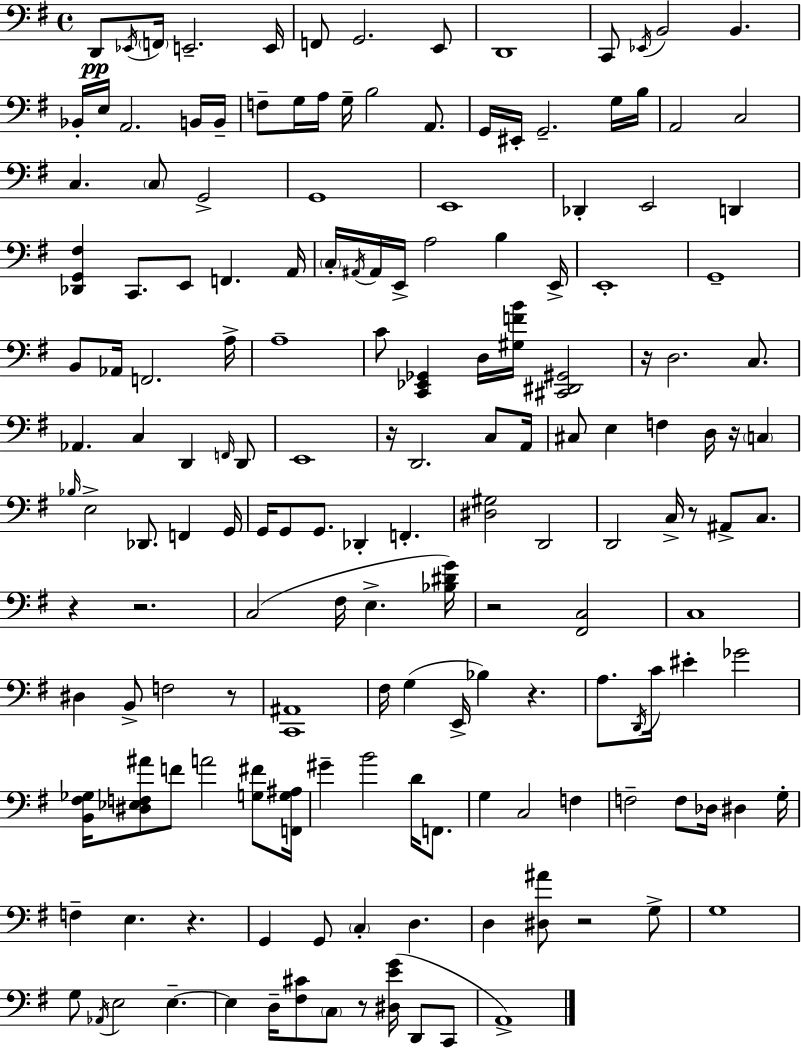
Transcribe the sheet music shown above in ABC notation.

X:1
T:
M:C
L:1/8
K:Em clef=bass
!pp!D,, {/_E,,/2} =F,,/2 !tenuto!=E,,6 =E,,/2 | =F,, G,,6 E,, | D,,8 | C,, {/_E,,/2} B,,4 B,,3 |
._B,,/2 E,/2 A,,6 =B,,/2 !tenuto!=B,,/2 | !tenuto!=F, G,/2 A,/2 !tenuto!G,/2 B,4 A,,3/2 | G,,/2 .^E,,/2 !tenuto!G,,6 G,/2 B,/2 | A,,4 C,4 |
C,3 C, !accent!G,,4 | G,,8 | E,,8 | ._D,,2 E,,4 =D,,2 |
[_D,,G,,F,]2 C,,3/2 E,, =F,,3 A,,/2 | .C,/2 {/^A,,/2} ^A,,/2 !accent!E,,/2 =A,4 B,2 !accent!E,,/2 | .E,,8 | !tenuto!G,,8 |
B,, _A,,/2 =F,,6 !accent!=A,/2 | !tenuto!A,8 | C [C,,_E,,_G,,]2 D,/2 [^G,=FB]/2 [^C,,^D,,^G,,]4 | z/2 D,6 C,3/2 |
_A,,3 C,2 D,,2 {=F,,/2} D,, | E,,8 | z/2 D,,6 C, A,,/2 | ^C, E,2 =F,2 D,/2 z/2 =C,2 |
{_B,/2} !accent!E,4 _D,,3/2 =F,,2 G,,/2 | G,,/2 G,, G,,3/2 ._D,,2 .=F,,3 | [^D,^G,]4 =D,,4 | D,,4 !accent!C,/2 z !accent!^A,, C,3/2 |
z2 z6 | (C,4 F,/2 !accent!E,3 [_B,^DG]/2) | z4 [F,,C,]4 | C,8 |
^D,2 !accent!B,, =F,4 z | [C,,^A,,]8 | F,/2 (G,2 !accent!E,,/2 _B,2) z3 | A,3/2 {/D,,/2} C/2 .^E2 _G4 |
[B,,F,_G,]/2 [^D,_E,=F,^A] =F =A4 [=G,^F] [=F,,=G,^A,]/2 | !tenuto!^G2 B4 D/2 =F,,3/2 | G,2 C,4 =F,2 | !tenuto!=F,4 =F, _D,/2 ^D,2 .G,/2 |
!tenuto!=F,2 E,3 z3 | G,,2 G,, .C,2 D,3 | D,2 [^D,^A] z4 !accent!G, | G,8 |
G, {/_A,,/2} E,4 !tenuto!E,3- | E,2 !tenuto!D,/2 [F,^C] =C, z ([^D,EG]/2 =D,, =C,, | !accent!A,,8) |]